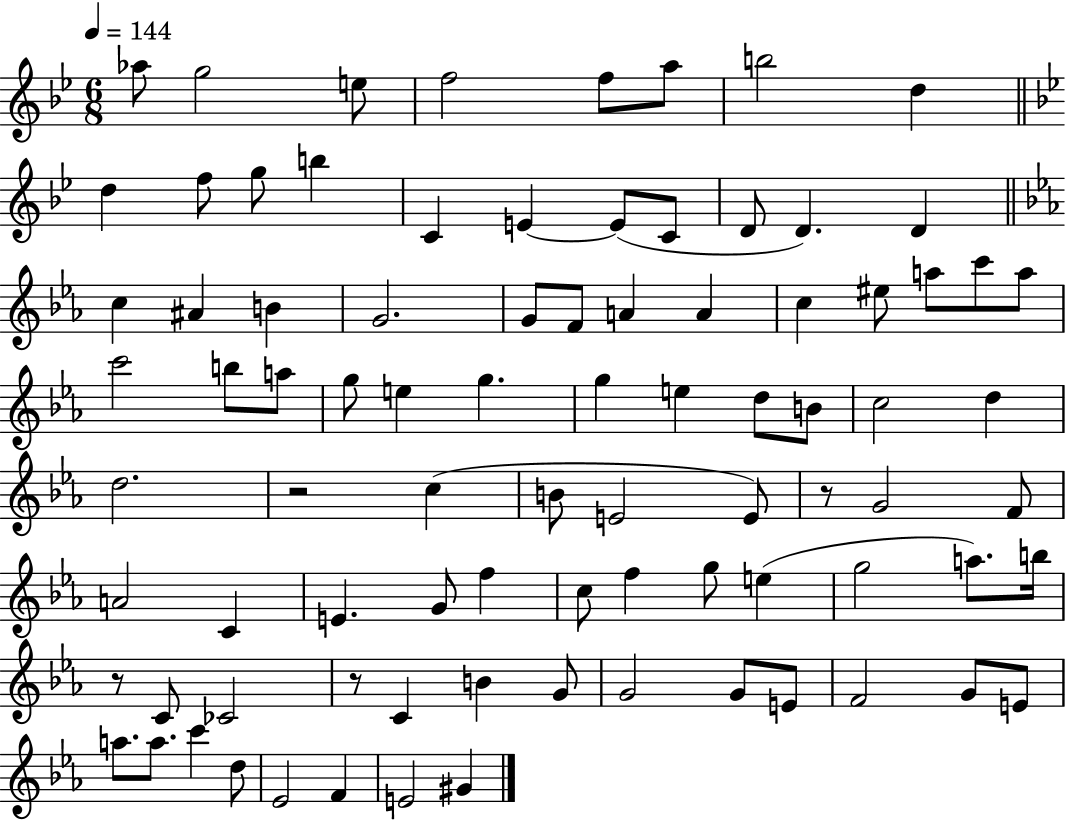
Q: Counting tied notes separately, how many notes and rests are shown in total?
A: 86